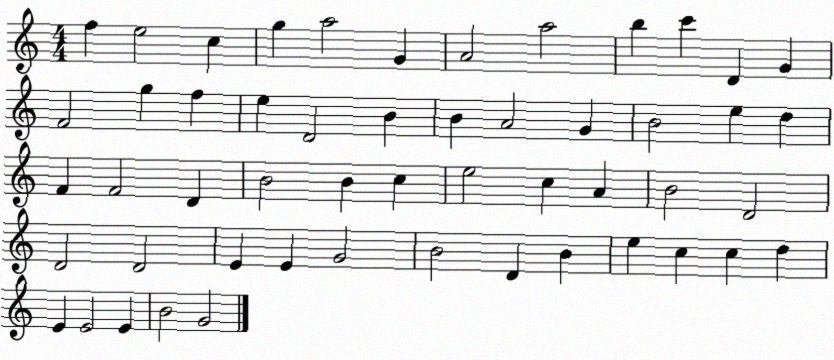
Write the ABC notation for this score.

X:1
T:
M:4/4
L:1/8
K:C
f2 e4 c2 | g2 a4 G2 | A4 a4 | b2 c'2 D2 G2 |
F4 g2 f2 | e2 D4 B2 | B2 A4 G2 | B4 e2 d2 |
F2 F4 D2 | B4 B2 c2 | e4 c2 A2 | B4 D4 |
D4 D4 | E2 E2 G4 | B4 D2 B2 | e2 c2 c2 d2 |
E2 E4 E2 | B4 G4 |]